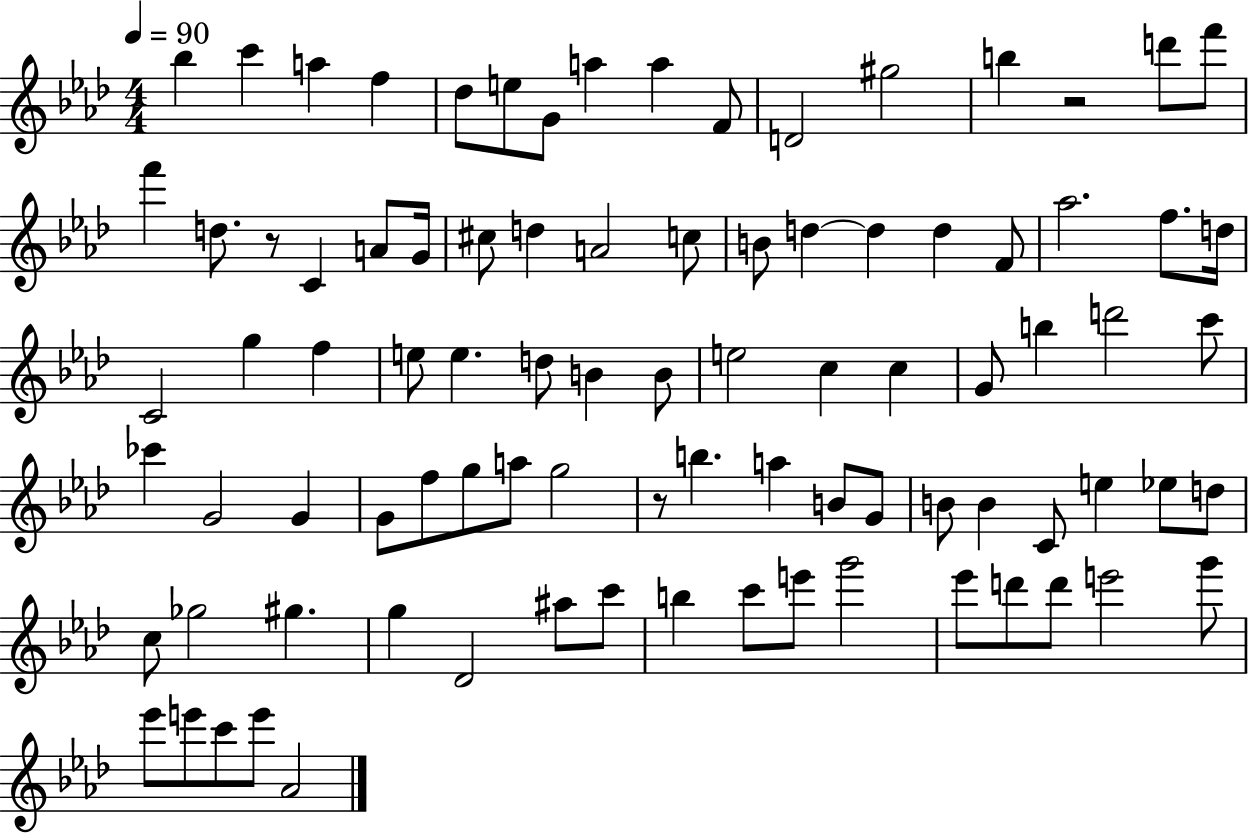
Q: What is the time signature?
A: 4/4